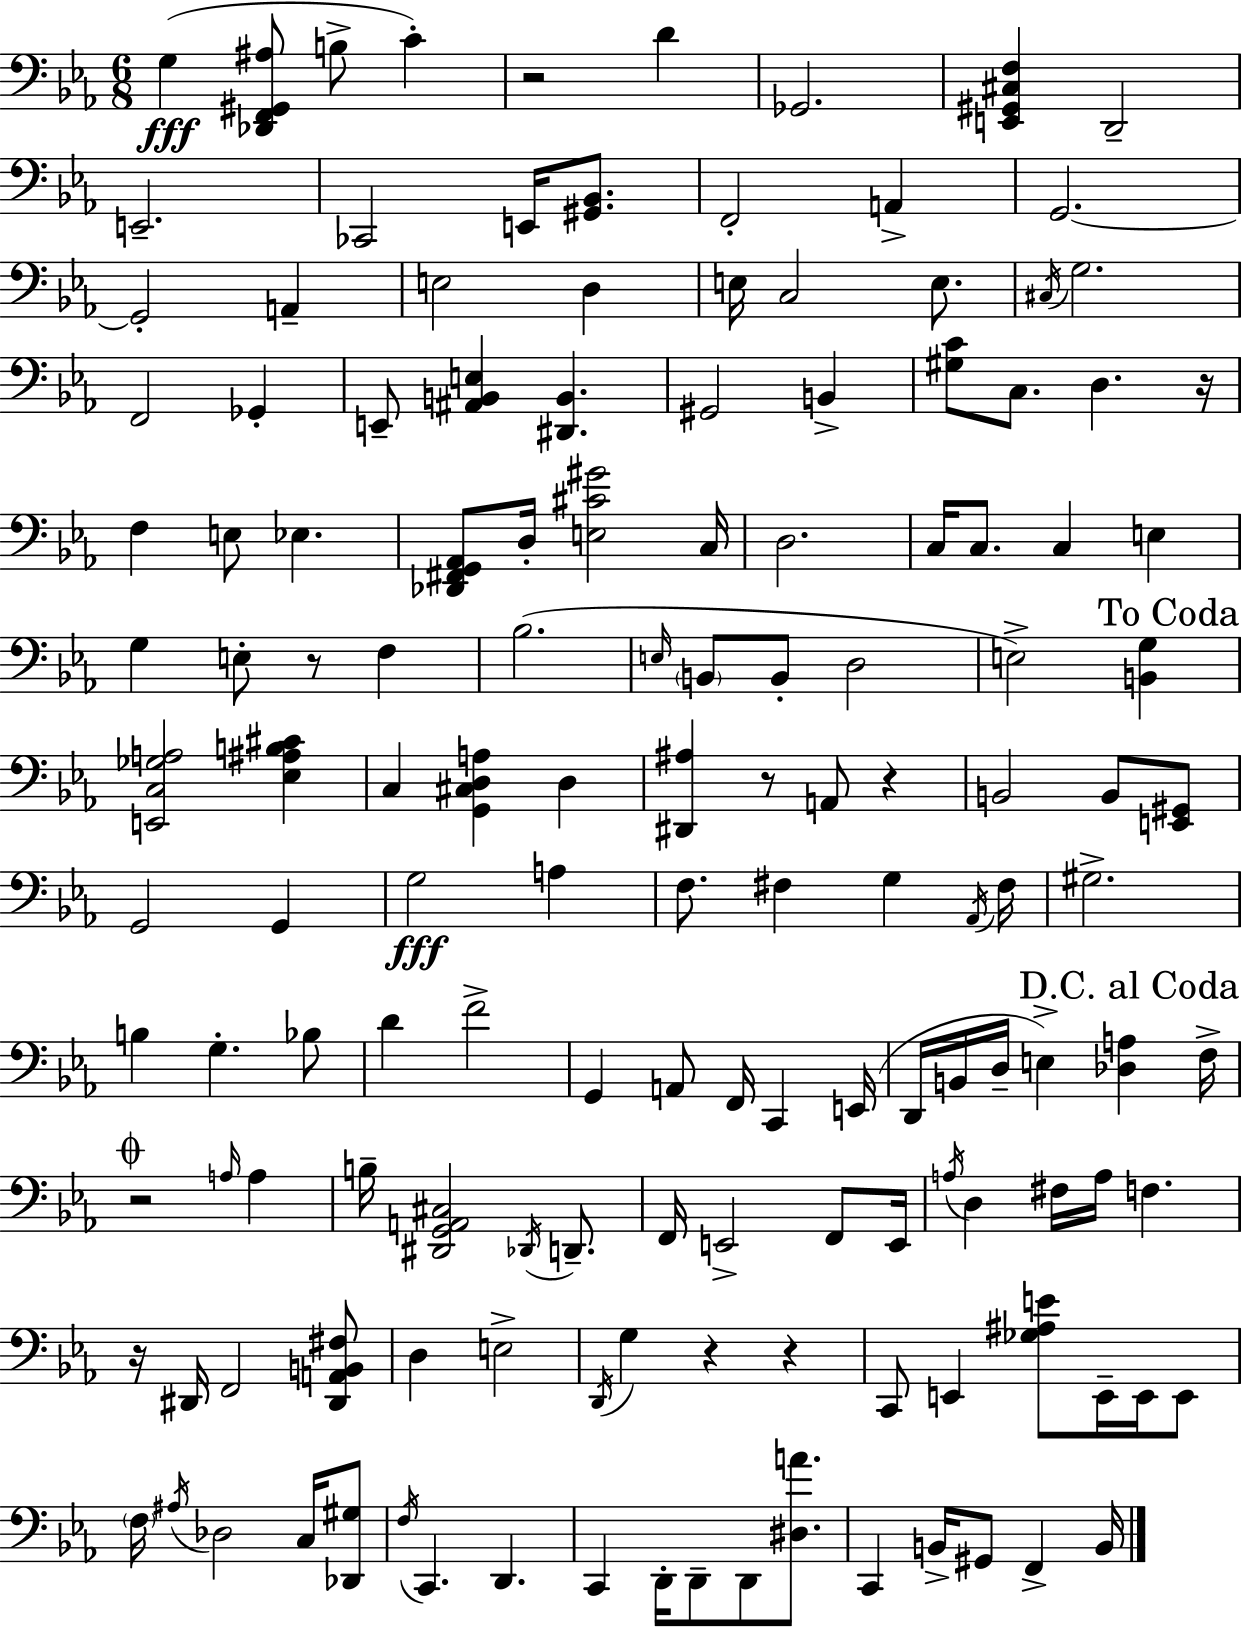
{
  \clef bass
  \numericTimeSignature
  \time 6/8
  \key ees \major
  g4(\fff <des, f, gis, ais>8 b8-> c'4-.) | r2 d'4 | ges,2. | <e, gis, cis f>4 d,2-- | \break e,2.-- | ces,2 e,16 <gis, bes,>8. | f,2-. a,4-> | g,2.~ | \break g,2-. a,4-- | e2 d4 | e16 c2 e8. | \acciaccatura { cis16 } g2. | \break f,2 ges,4-. | e,8-- <ais, b, e>4 <dis, b,>4. | gis,2 b,4-> | <gis c'>8 c8. d4. r16 | \break f4 e8 ees4. | <des, fis, g, aes,>8 d16-. <e cis' gis'>2 c16 | d2. | c16 c8. c4 e4 | \break g4 e8-. r8 f4 | bes2.( | \grace { e16 } \parenthesize b,8 b,8-. d2 | e2->) <b, g>4 | \break \once \override Score.RehearsalMark.break-visibility = #begin-of-line-invisible \once \override Score.RehearsalMark.self-alignment-X = #RIGHT \mark "To Coda" <e, c ges a>2 <ees ais b cis'>4 | c4 <g, cis d a>4 d4 | <dis, ais>4 r8 a,8 r4 | b,2 b,8 <e, gis,>8 | \break g,2 g,4 | g2\fff a4 | f8. fis4 g4 \acciaccatura { aes,16 } fis16 | gis2.-> | \break b4 g4.-. bes8 | d'4 f'2-> | g,4 a,8 f,16 c,4 e,16( | d,16 b,16 d16-- e4->) <des a>4 f16-> | \break \once \override Score.RehearsalMark.break-visibility = #begin-of-line-invisible \once \override Score.RehearsalMark.self-alignment-X = #RIGHT \mark "D.C. al Coda" <>^\markup { \musicglyph "scripts.coda" } r2 \grace { a16 } a4 | b16-- <dis, g, a, cis>2 \acciaccatura { des,16 } d,8.-- | f,16 e,2-> f,8 e,16 | \acciaccatura { a16 } d4 fis16 a16 f4. | \break r16 dis,16 f,2 <dis, a, b, fis>8 | d4 e2-> | \acciaccatura { d,16 } g4 r4 r4 | c,8 e,4 <ges ais e'>8 e,16-- e,16 e,8 | \break \parenthesize f16 \acciaccatura { ais16 } des2 c16 <des, gis>8 | \acciaccatura { f16 } c,4. d,4. | c,4 d,16-. d,8-- d,8 <dis a'>8. | c,4 b,16-> gis,8 f,4-> b,16 | \break \bar "|."
}